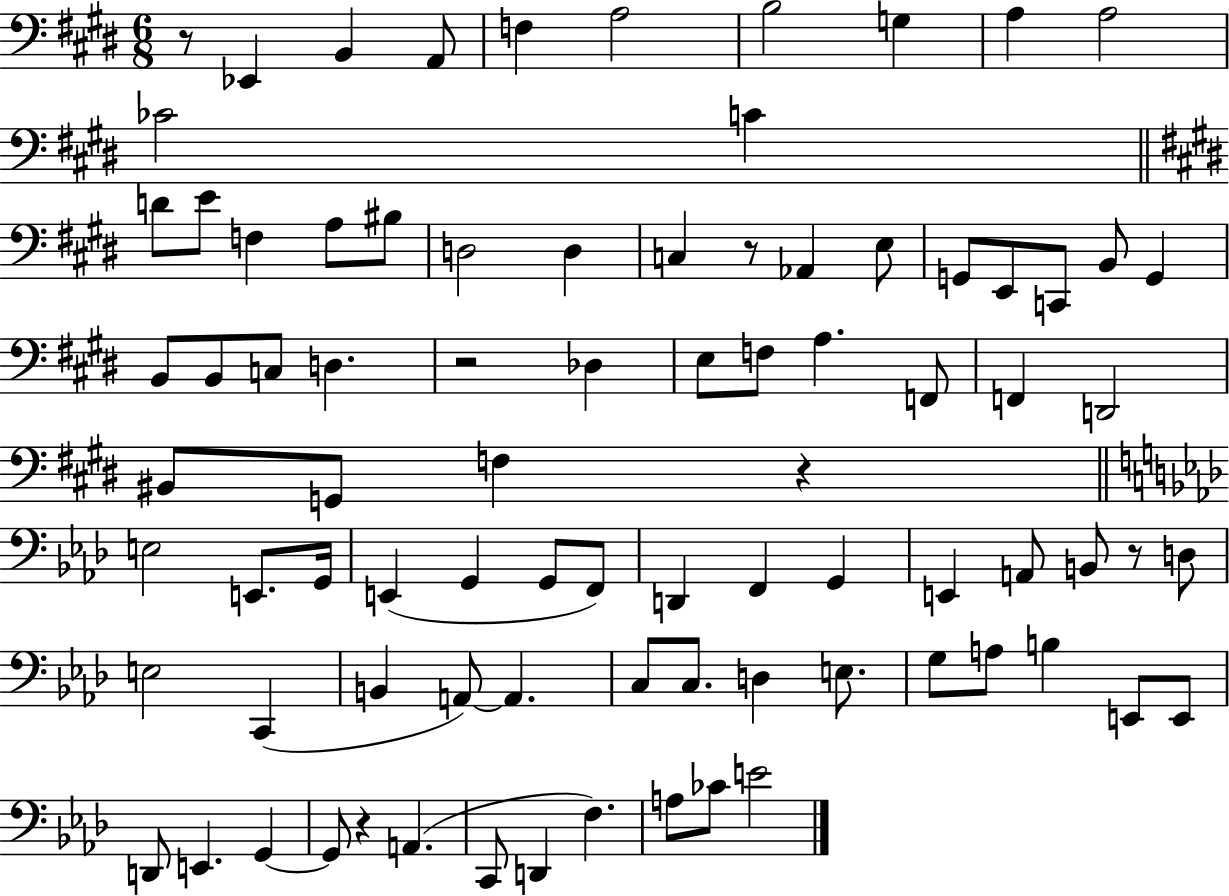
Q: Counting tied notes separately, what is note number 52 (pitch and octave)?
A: A2